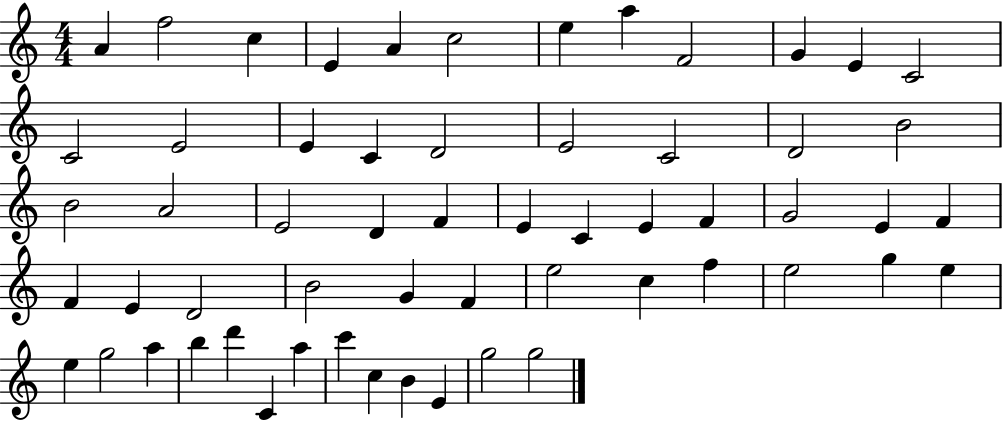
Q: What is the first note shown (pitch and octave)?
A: A4